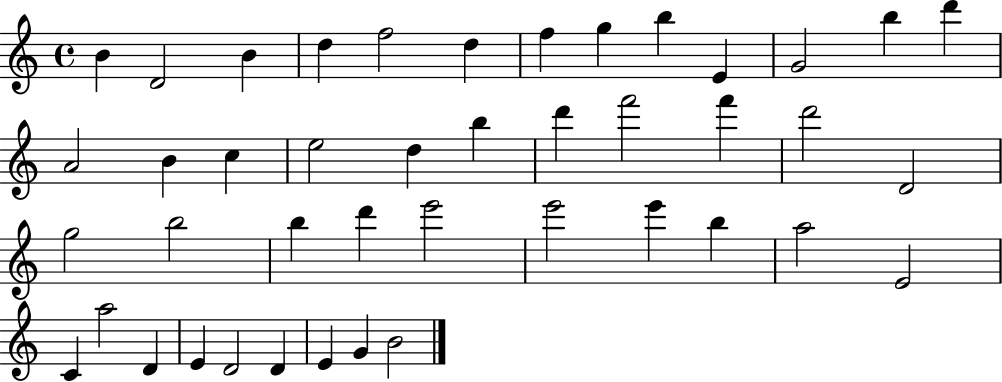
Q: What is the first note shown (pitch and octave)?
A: B4